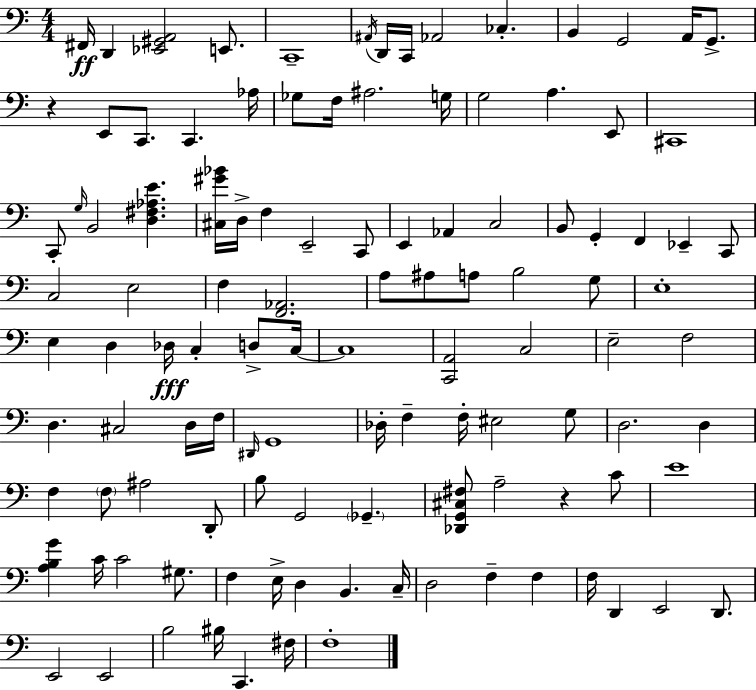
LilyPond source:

{
  \clef bass
  \numericTimeSignature
  \time 4/4
  \key c \major
  fis,16\ff d,4 <ees, gis, a,>2 e,8. | c,1-- | \acciaccatura { ais,16 } d,16 c,16 aes,2 ces4.-. | b,4 g,2 a,16 g,8.-> | \break r4 e,8 c,8. c,4. aes16 | ges8 f16 ais2. g16 | g2 a4. e,8 | cis,1 | \break c,8-. \grace { g16 } b,2 <d fis aes e'>4. | <cis gis' bes'>16 d16-> f4 e,2-- c,8 | e,4 aes,4 c2 | b,8 g,4-. f,4 ees,4-- c,8 | \break c2 e2 | f4 <f, aes,>2. | a8 ais8 a8 b2 g8 | e1-. | \break e4 d4 des16\fff c4-. d8-> c16~ | c1 | <c, a,>2 c2 | e2-- f2 | \break d4. cis2 d16 f16 | \grace { dis,16 } g,1 | des16-. f4-- f16-. eis2 g8 | d2. d4 | \break f4 \parenthesize f8 ais2 d,8-. | b8 g,2 \parenthesize ges,4.-- | <des, g, cis fis>8 a2-- r4 c'8 | e'1 | \break <a b g'>4 c'16 c'2 gis8. | f4 e16-> d4 b,4. c16-- | d2 f4-- f4 | f16 d,4 e,2 d,8. | \break e,2 e,2 | b2 bis16 c,4. fis16 | f1-. | \bar "|."
}